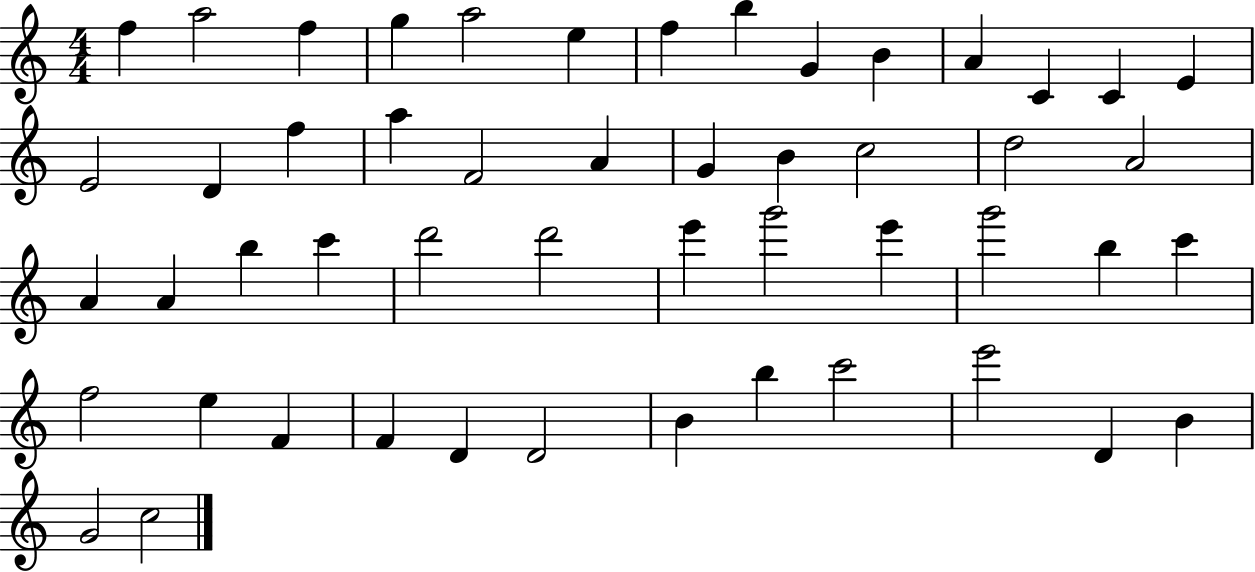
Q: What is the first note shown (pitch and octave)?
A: F5